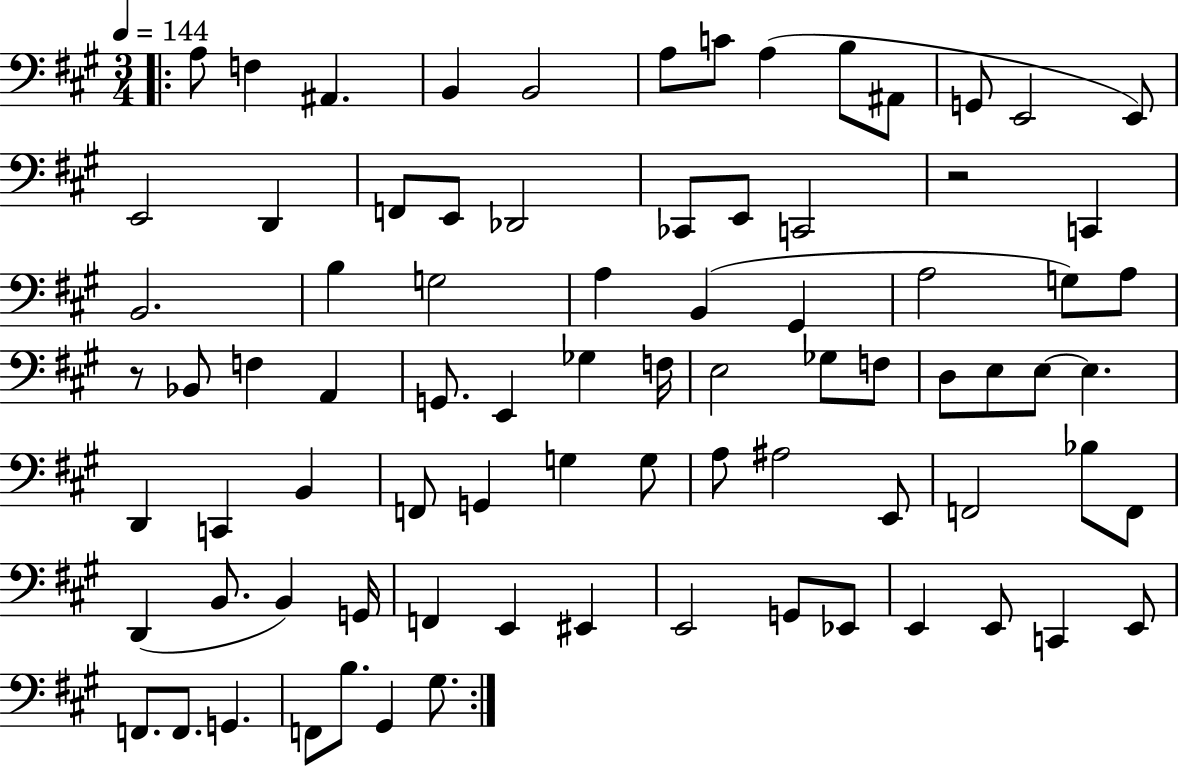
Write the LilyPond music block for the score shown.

{
  \clef bass
  \numericTimeSignature
  \time 3/4
  \key a \major
  \tempo 4 = 144
  \repeat volta 2 { \bar ".|:" a8 f4 ais,4. | b,4 b,2 | a8 c'8 a4( b8 ais,8 | g,8 e,2 e,8) | \break e,2 d,4 | f,8 e,8 des,2 | ces,8 e,8 c,2 | r2 c,4 | \break b,2. | b4 g2 | a4 b,4( gis,4 | a2 g8) a8 | \break r8 bes,8 f4 a,4 | g,8. e,4 ges4 f16 | e2 ges8 f8 | d8 e8 e8~ e4. | \break d,4 c,4 b,4 | f,8 g,4 g4 g8 | a8 ais2 e,8 | f,2 bes8 f,8 | \break d,4( b,8. b,4) g,16 | f,4 e,4 eis,4 | e,2 g,8 ees,8 | e,4 e,8 c,4 e,8 | \break f,8. f,8. g,4. | f,8 b8. gis,4 gis8. | }
}